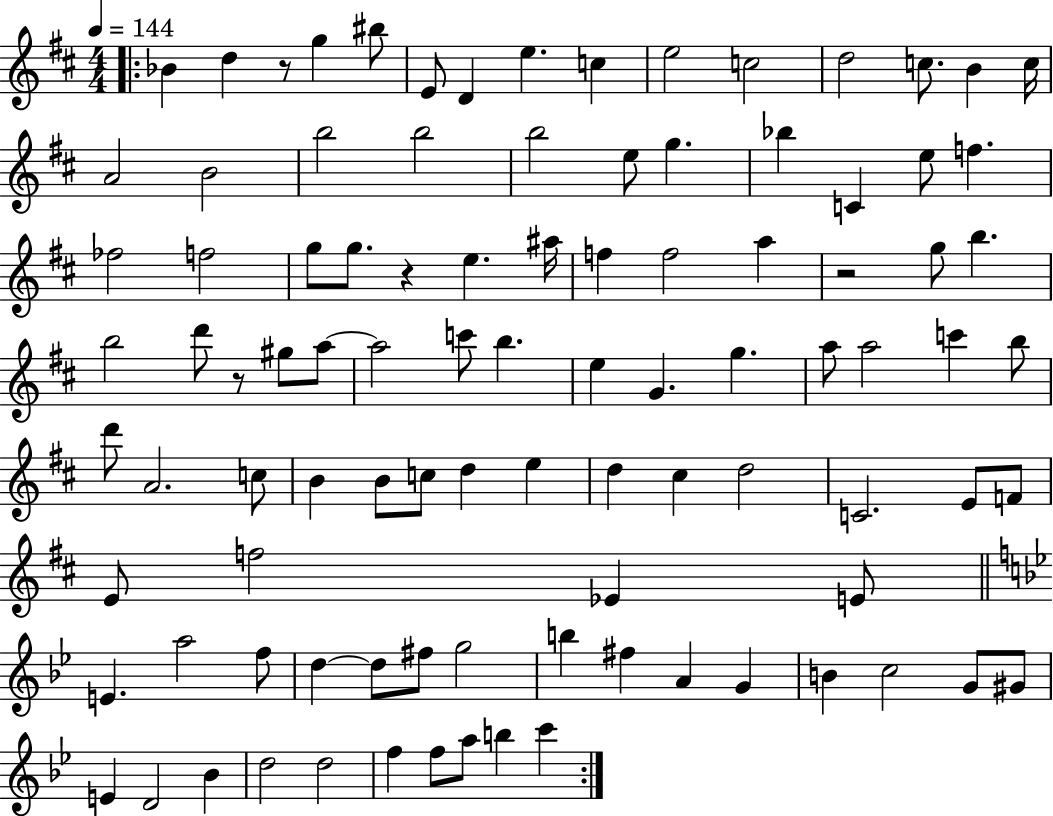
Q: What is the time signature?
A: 4/4